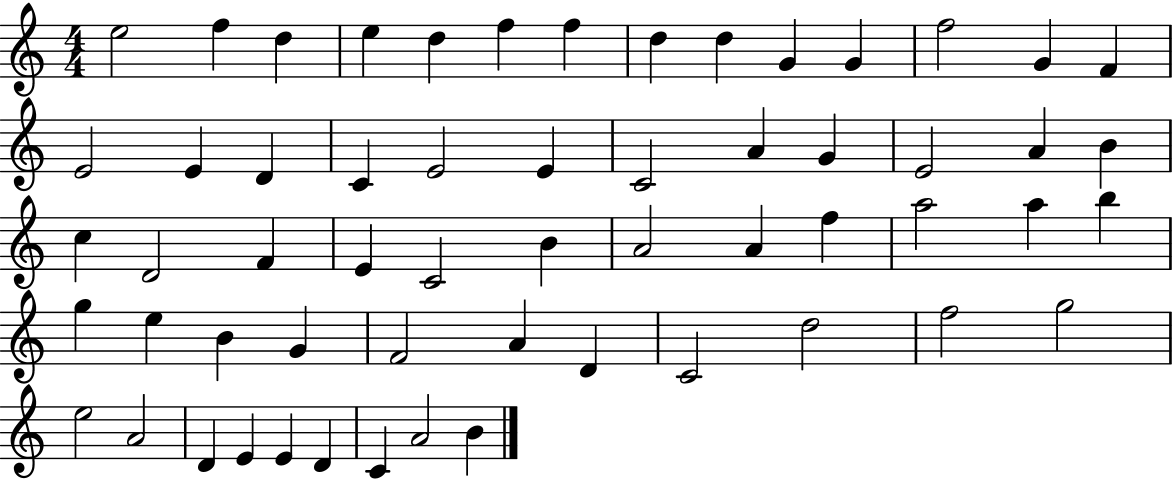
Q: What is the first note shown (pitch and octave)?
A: E5